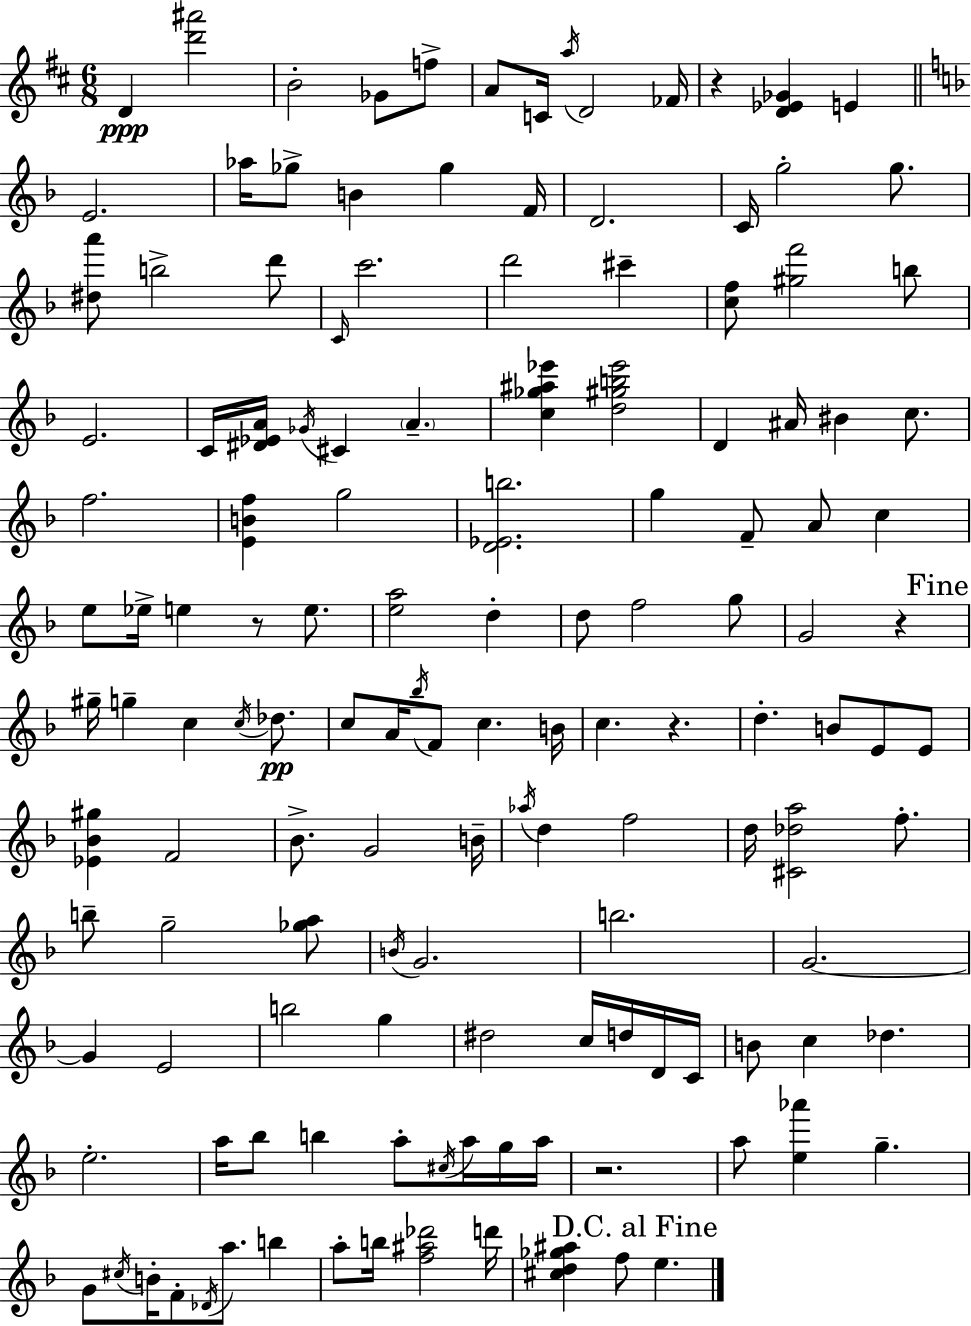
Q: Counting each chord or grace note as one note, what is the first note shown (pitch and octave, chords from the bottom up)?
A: D4